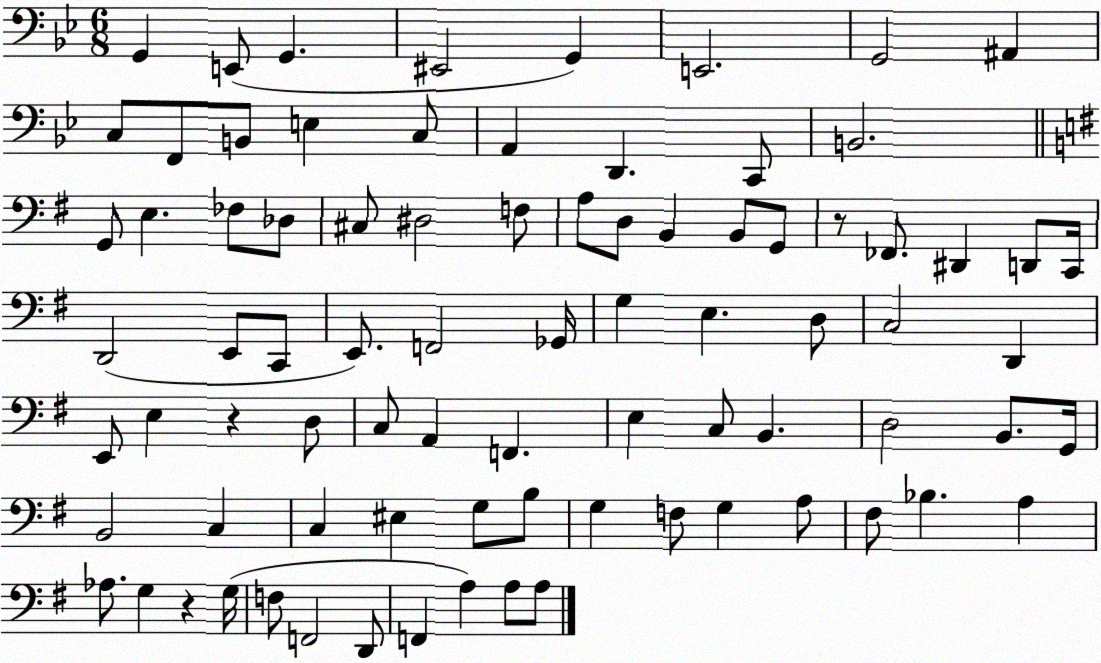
X:1
T:
M:6/8
L:1/8
K:Bb clef=bass
G,,2 (=E,, G,,3 | ^E,,4 G,,2) | =E,,6 | G,,4 ^A,,2 |
C, F,, =B,, =E,2 C, | A,,2 D,,3 C,, | =B,,6 ||
K:G clef=bass
G,, E,3 _F, _D, | ^C, ^D,4 =F, | A, D, B,,2 B,, G,, | z _F,,3/2 ^D,,2 =D,, C,,/2 |
(D,,4 E,, C,, | E,,3/2) =F,,4 _G,,/2 | G,2 E,3 D, | C,4 D,,2 |
E,, E,2 z2 D, | C, A,,2 =F,,3 | E,2 C, B,,3 | D,4 B,,3/2 G,,/2 |
B,,4 C,2 | C,2 ^E,2 G, B, | G,2 =F, G,2 A, | F, _B,3 A,2 |
_A,3/2 G,2 z2 (G,/2 | =F, =F,,4 D,, | =F,,2 A,2) A, A, |]